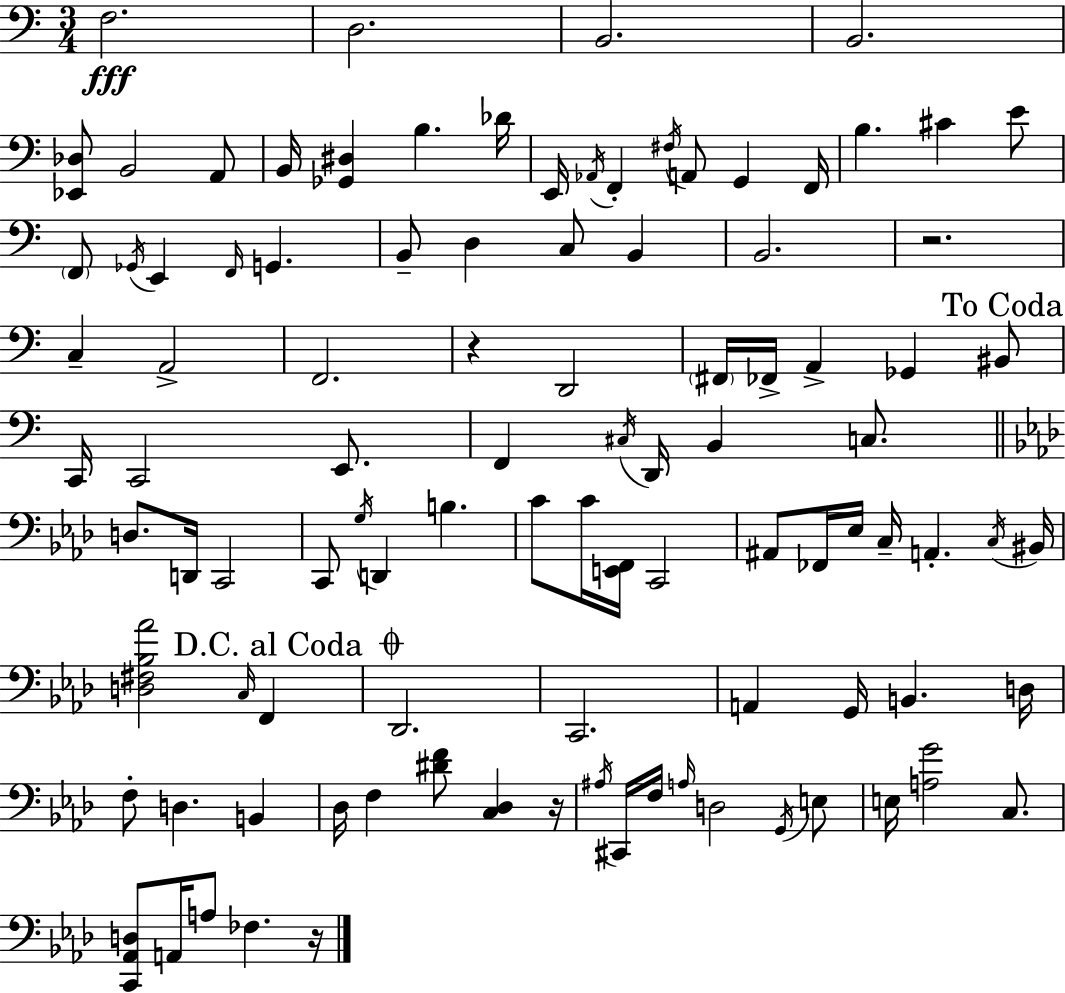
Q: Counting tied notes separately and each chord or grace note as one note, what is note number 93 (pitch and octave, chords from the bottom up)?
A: [C2,Ab2,D3]